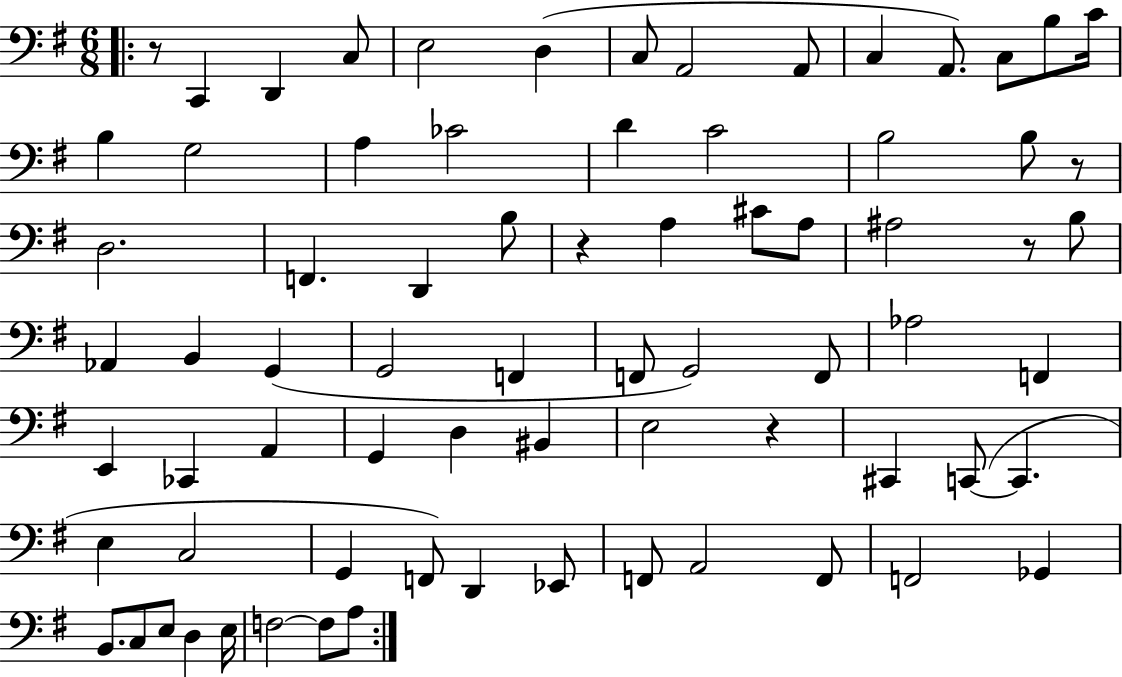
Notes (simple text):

R/e C2/q D2/q C3/e E3/h D3/q C3/e A2/h A2/e C3/q A2/e. C3/e B3/e C4/s B3/q G3/h A3/q Cb4/h D4/q C4/h B3/h B3/e R/e D3/h. F2/q. D2/q B3/e R/q A3/q C#4/e A3/e A#3/h R/e B3/e Ab2/q B2/q G2/q G2/h F2/q F2/e G2/h F2/e Ab3/h F2/q E2/q Cb2/q A2/q G2/q D3/q B#2/q E3/h R/q C#2/q C2/e C2/q. E3/q C3/h G2/q F2/e D2/q Eb2/e F2/e A2/h F2/e F2/h Gb2/q B2/e. C3/e E3/e D3/q E3/s F3/h F3/e A3/e